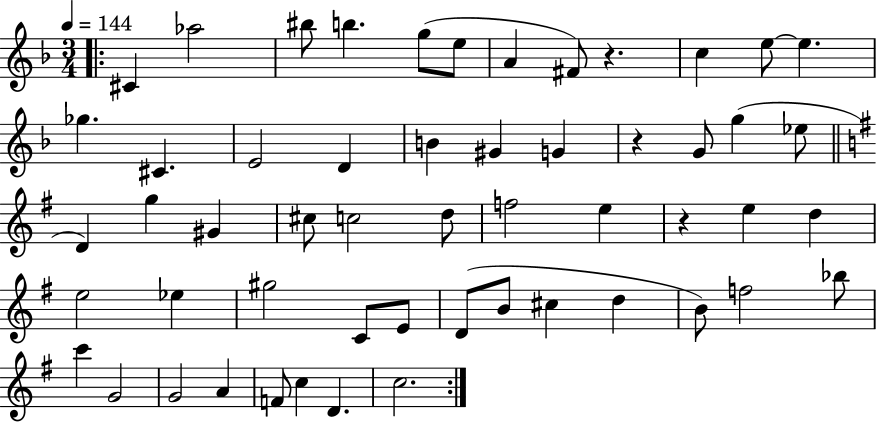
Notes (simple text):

C#4/q Ab5/h B#5/e B5/q. G5/e E5/e A4/q F#4/e R/q. C5/q E5/e E5/q. Gb5/q. C#4/q. E4/h D4/q B4/q G#4/q G4/q R/q G4/e G5/q Eb5/e D4/q G5/q G#4/q C#5/e C5/h D5/e F5/h E5/q R/q E5/q D5/q E5/h Eb5/q G#5/h C4/e E4/e D4/e B4/e C#5/q D5/q B4/e F5/h Bb5/e C6/q G4/h G4/h A4/q F4/e C5/q D4/q. C5/h.